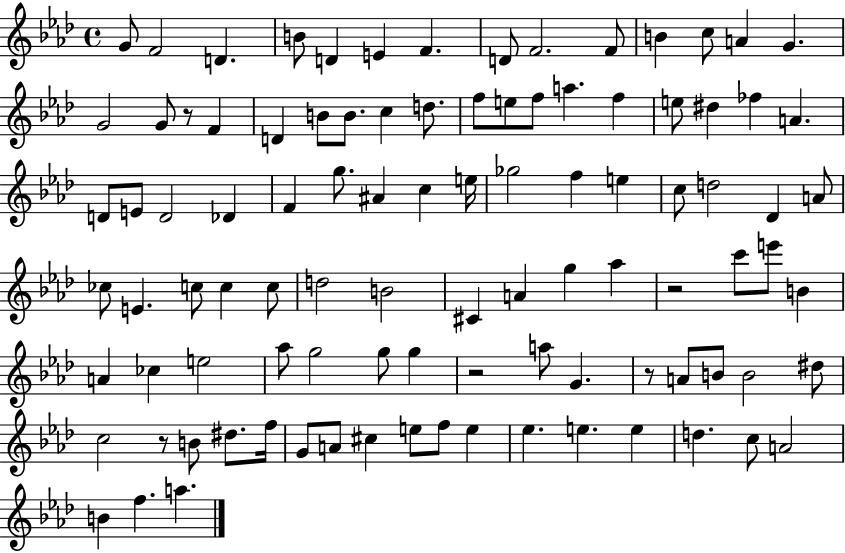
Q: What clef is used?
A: treble